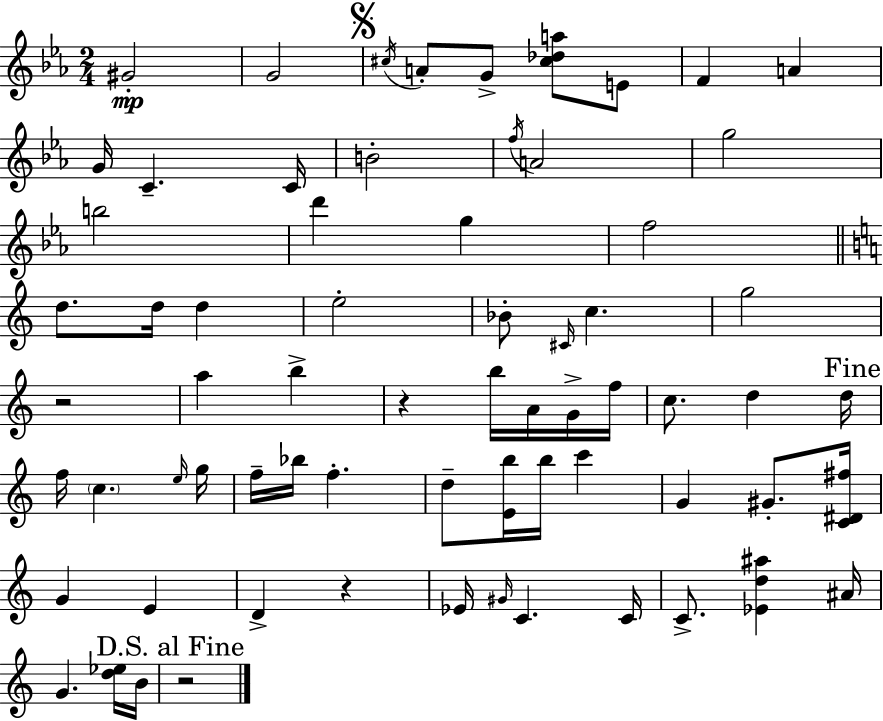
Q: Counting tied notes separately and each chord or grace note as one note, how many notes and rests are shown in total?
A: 68